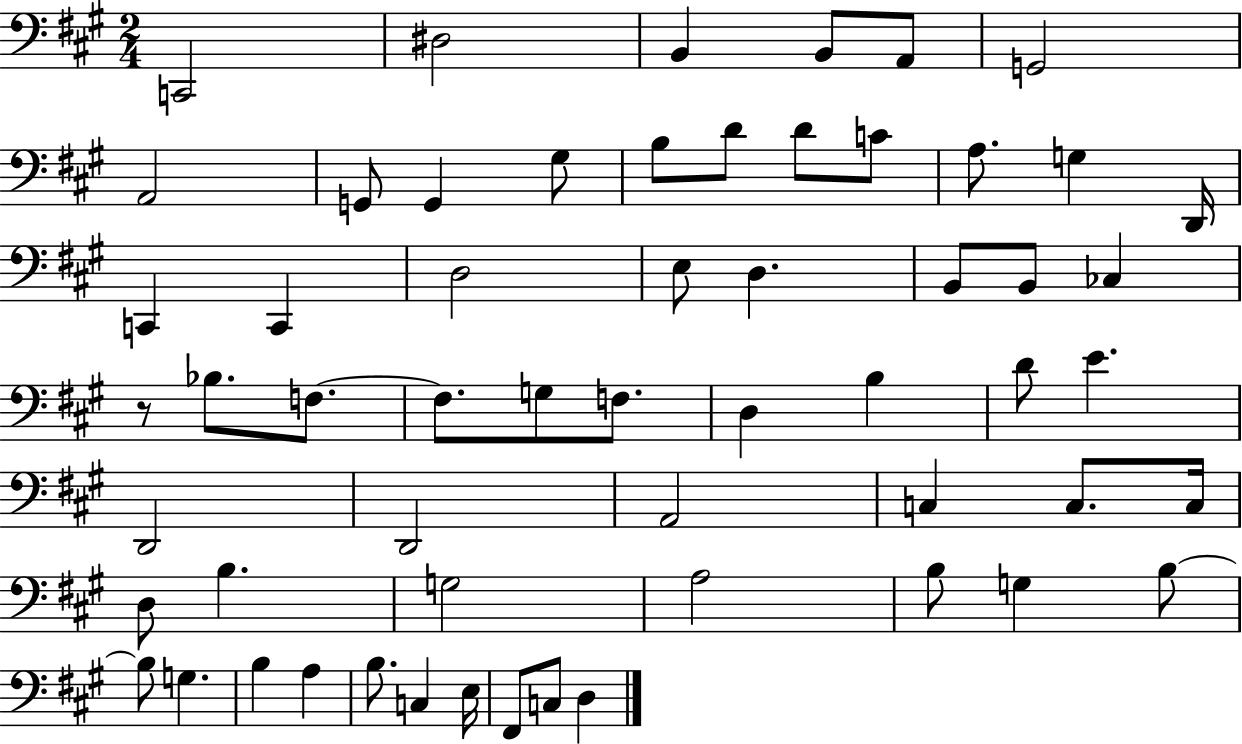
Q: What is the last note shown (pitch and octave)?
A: D3